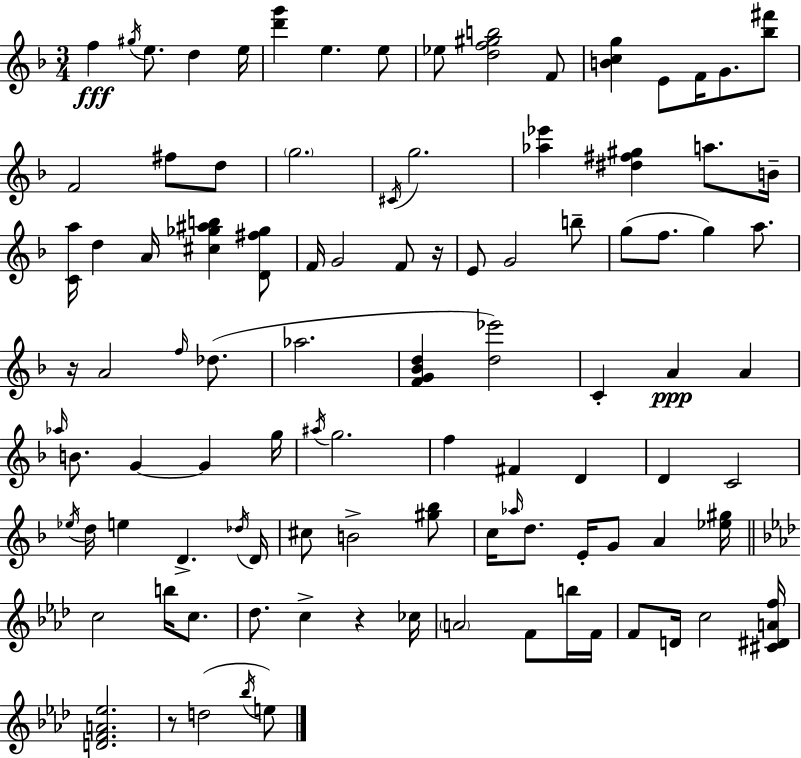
{
  \clef treble
  \numericTimeSignature
  \time 3/4
  \key f \major
  f''4\fff \acciaccatura { gis''16 } e''8. d''4 e''16 | <d''' g'''>4 e''4. e''8 | ees''8 <d'' f'' gis'' b''>2 f'8 | <b' c'' g''>4 e'8 f'16 g'8. <bes'' fis'''>8 | \break f'2 fis''8 d''8 | \parenthesize g''2. | \acciaccatura { cis'16 } g''2. | <aes'' ees'''>4 <dis'' fis'' gis''>4 a''8. b'16-- | \break <c' a''>16 d''4 a'16 <cis'' ges'' ais'' b''>4 <d' fis'' ges''>8 | f'16 g'2 f'8 r16 | e'8 g'2 b''8-- | g''8( f''8. g''4) a''8. | \break r16 a'2 \grace { f''16 } des''8.( | aes''2. | <f' g' bes' d''>4 <d'' ees'''>2) | c'4-. a'4\ppp a'4 | \break \grace { aes''16 } b'8. g'4~ g'4 g''16 | \acciaccatura { ais''16 } g''2. | f''4 fis'4 d'4 | d'4 c'2 | \break \acciaccatura { ees''16 } d''16 e''4 d'4.-> \acciaccatura { des''16 } d'16 | cis''8 b'2-> <gis'' bes''>8 | c''16 \grace { aes''16 } d''8. e'16-. g'8 a'4 <ees'' gis''>16 | \bar "||" \break \key aes \major c''2 b''16 c''8. | des''8. c''4-> r4 ces''16 | \parenthesize a'2 f'8 b''16 f'16 | f'8 d'16 c''2 <cis' dis' a' f''>16 | \break <d' f' a' ees''>2. | r8 d''2( \acciaccatura { bes''16 } e''8) | \bar "|."
}